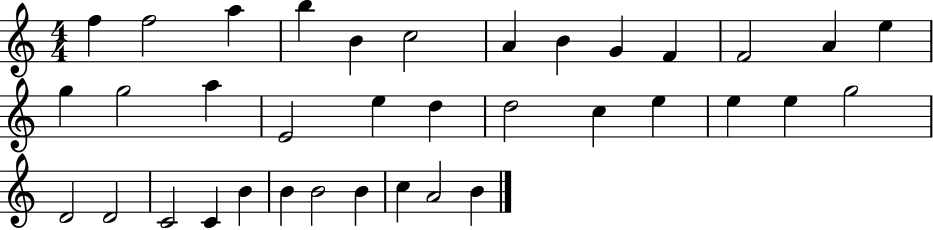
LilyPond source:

{
  \clef treble
  \numericTimeSignature
  \time 4/4
  \key c \major
  f''4 f''2 a''4 | b''4 b'4 c''2 | a'4 b'4 g'4 f'4 | f'2 a'4 e''4 | \break g''4 g''2 a''4 | e'2 e''4 d''4 | d''2 c''4 e''4 | e''4 e''4 g''2 | \break d'2 d'2 | c'2 c'4 b'4 | b'4 b'2 b'4 | c''4 a'2 b'4 | \break \bar "|."
}